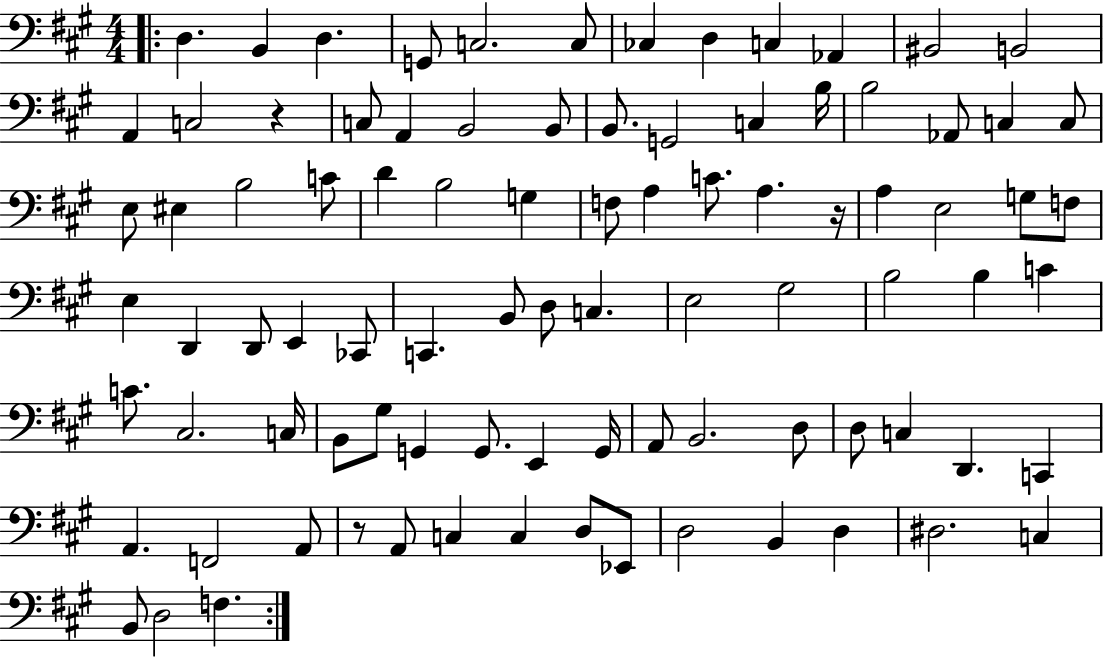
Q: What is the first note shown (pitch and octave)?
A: D3